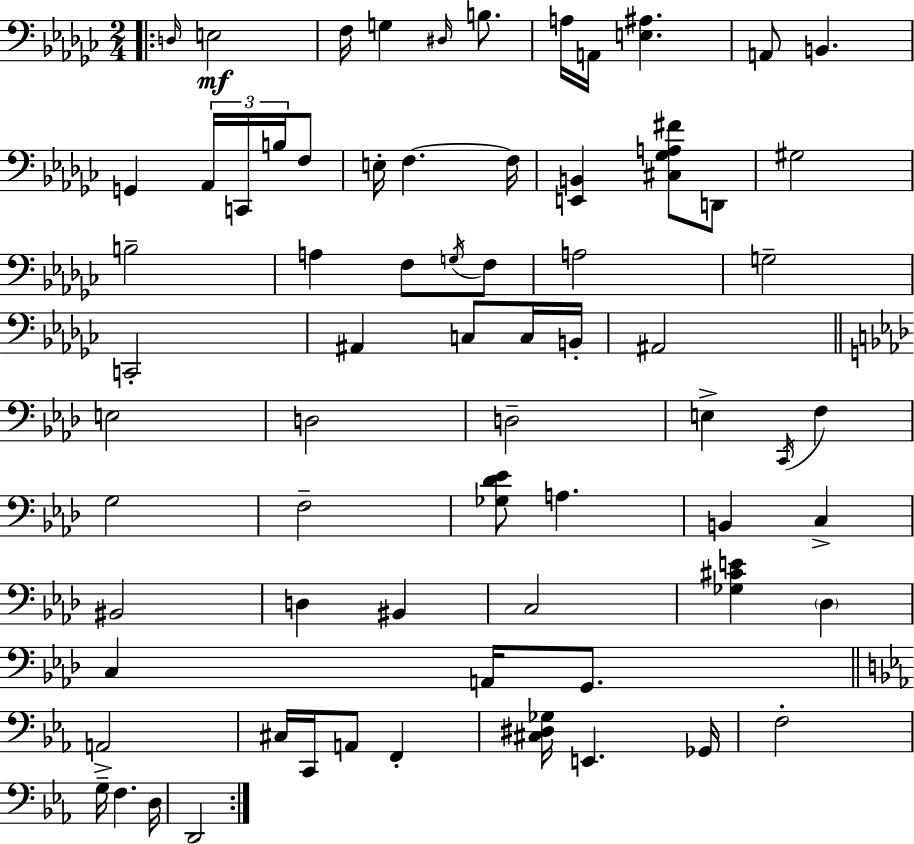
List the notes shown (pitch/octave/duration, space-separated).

{D3/s} E3/h F3/s G3/q {D#3/s} B3/e. A3/s A2/s [E3,A#3]/q. A2/e B2/q. G2/q 3(Ab2/s C2/s B3/s) F3/e E3/s F3/q. F3/s [E2,B2]/q [C#3,Gb3,A3,F#4]/e D2/e G#3/h B3/h A3/q F3/e {G3/s} F3/e A3/h G3/h C2/h A#2/q C3/e C3/s B2/s A#2/h E3/h D3/h D3/h E3/q {C2/s} F3/q G3/h F3/h [Gb3,Db4,Eb4]/e A3/q. B2/q C3/q B#2/h D3/q B#2/q C3/h [Gb3,C#4,E4]/q Db3/q C3/q A2/s G2/e. A2/h C#3/s C2/s A2/e F2/q [C#3,D#3,Gb3]/s E2/q. Gb2/s F3/h G3/s F3/q. D3/s D2/h